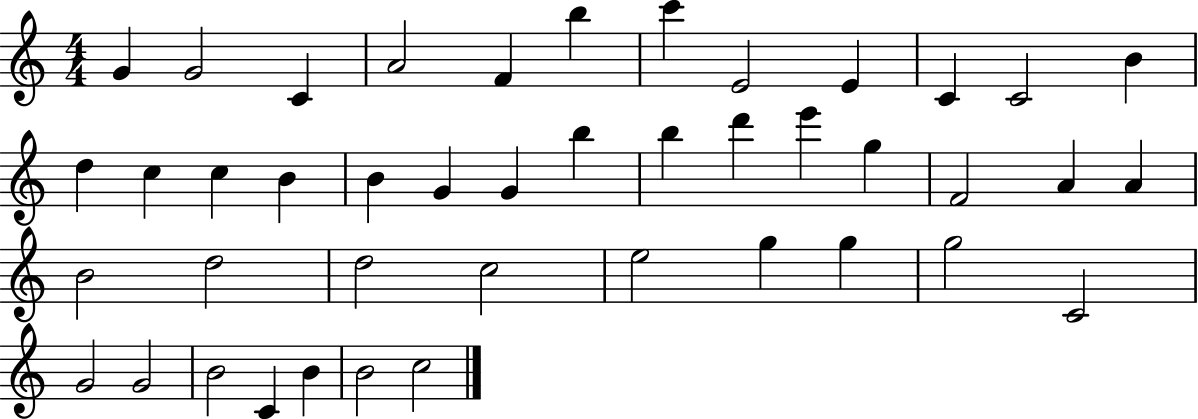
X:1
T:
M:4/4
L:1/8
K:C
G2 G4 C2 | A4 F2 b2 | c'2 E4 E2 | C2 C4 B2 |
d2 c2 c2 B2 | B2 G2 G2 b2 | b2 d'2 e'2 g2 | F4 A2 A2 |
B4 d4 | d4 c4 | e4 g2 g2 | g4 C4 |
G4 G4 | B4 C2 B2 | B4 c4 |]